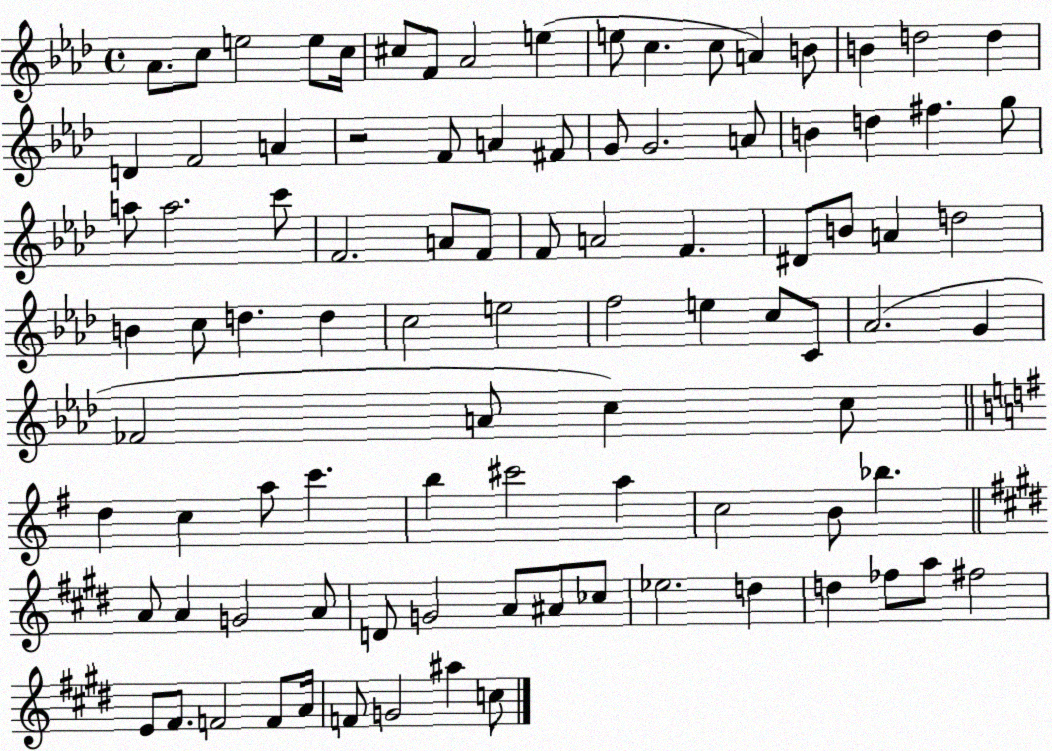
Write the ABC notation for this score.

X:1
T:
M:C
L:1/8
K:Ab
A3/2 c =e4 =e c/2 | ^c F A4 (=e2 | =e c3 c =A2) =B | =B2 =d4 =d2 |
=D2 F4 =A2 | z4 F =A2 ^F | G G6 =A | =B2 =d2 ^f3 g |
=a =a6 c' | F6 =A F | F =A4 F3 | ^D =B =A2 =d4 |
=B2 c =d3 =d2 | c4 =e4 | f4 =e2 c C | (A6 G2 |
_F4 =A c2) c ||
K:G
d2 c2 a c'3 | b2 ^c'4 a2 | c4 B _b3 ||
K:E
A A2 =G4 A | =D =G4 A ^A _c | _e6 =d2 | =d2 _f a ^f4 |
E F3/2 =F4 =F A/2 | =F =G4 ^a2 =c |]